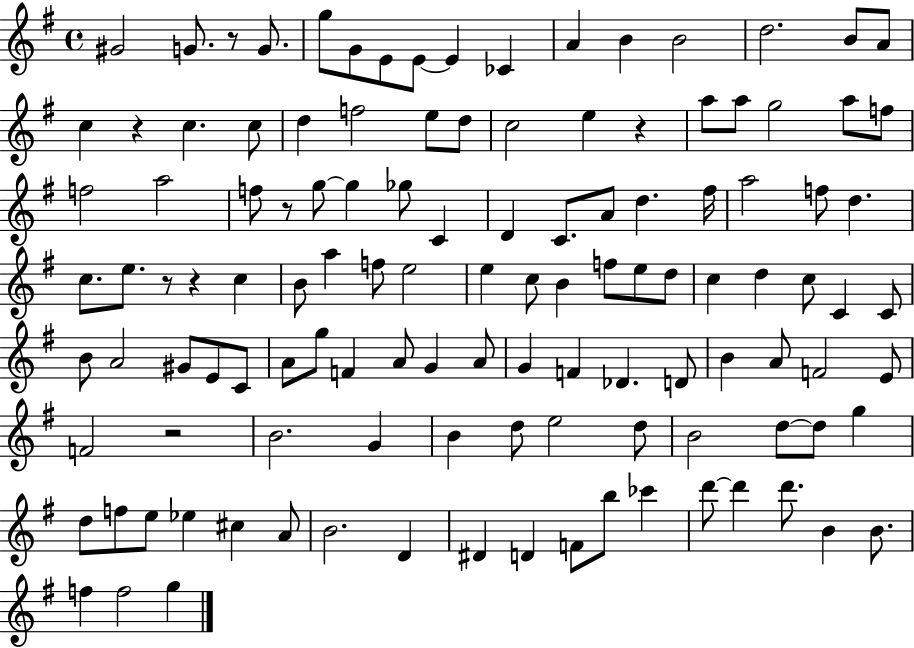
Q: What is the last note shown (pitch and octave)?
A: G5